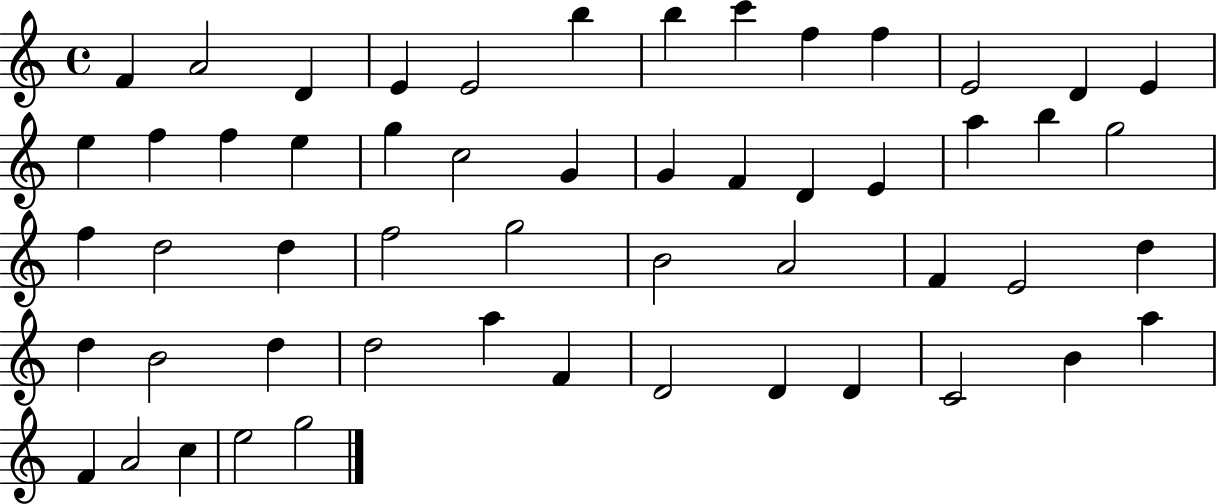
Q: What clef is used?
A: treble